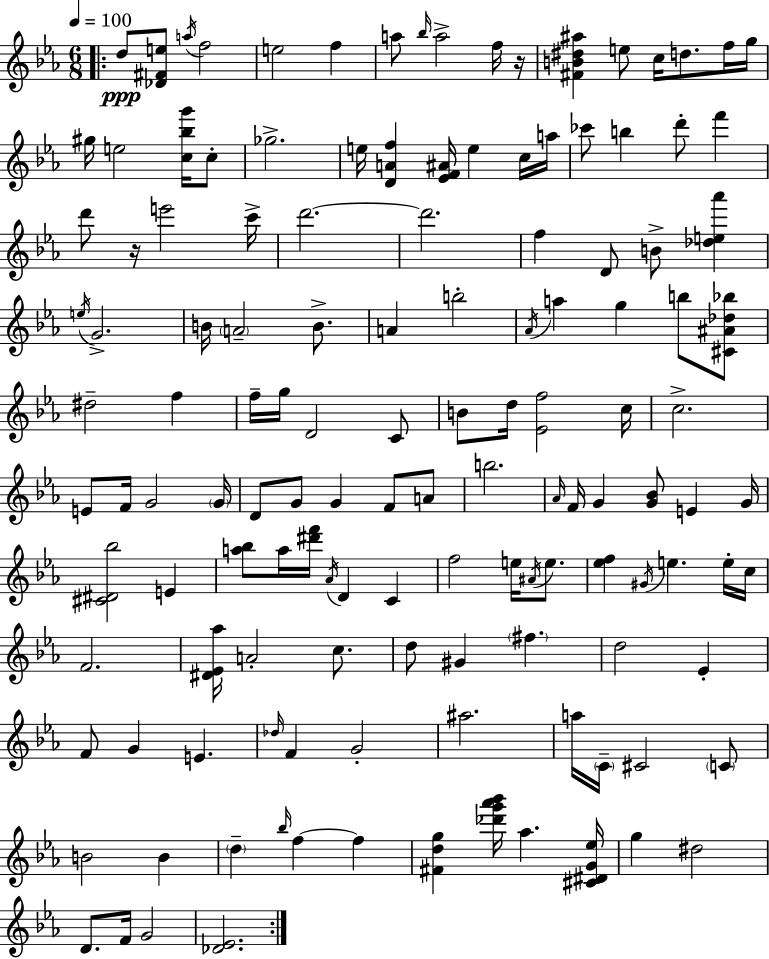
X:1
T:
M:6/8
L:1/8
Q:1/4=100
K:Cm
|: !ppp!d [_D^F=e] {/=a/2} =f4 | =e4 f2 | =a {b/2} !accent!=a4 f/2 z/2 | [^F=B^d^a]2 =e c/2 =d3/2 =f/2 g/2 |
^g/2 =e4 [cb=g']/2 .c | !accent!_g6 | =e/2 [D=Af]2 [_EF^A]/2 =e2 c/2 =a/2 | _c' =b2 .d' f'2 |
d' z/2 =e'4 !accent!c'/2 | d'6- | d'6 | f2 D !accent!=B [_d=ea']2 |
{/=e/2} !accent!G6 | =B/2 !tenuto!=A4 !accent!=B3/2 | =A2 .=b4 | {/A/2} =a2 g2 =b [^C^A_d_b] |
!tenuto!^d4 f2 | !tenuto!f/2 g/2 D4 C | =B d/2 [Ef]4 c/2 | !accent!c6 |
=E F/2 G4 G/2 | D G G2 F =A | =b6 | {A/2} F/2 G2 [GB] =E2 G/2 |
[^C^Db]4 =E2 | [=ab] =a/2 [^d'f']/2 {/_A/2} =D2 C2 | f4 =e/2 {/^A/2} =e3/2 | [ef]2 {/^G/2} =e3 .=e/2 c/2 |
F6 | [^DEa]/2 .=A4 c3/2 | d ^G2 ^f3 | d4 .E2 |
F G2 =E3 | {_d/2} F2 .G4 | ^a6 | =a/2 !tenuto!C/2 ^C4 =C |
=B4 =B2 | !tenuto!d2 {b/2} f2- f2 | [^Fdg]2 [_d'g'a'b']/2 a3 [^C^DGe]/2 | g2 ^d4 |
D3/2 F/2 G4 | [_DE]6 :|